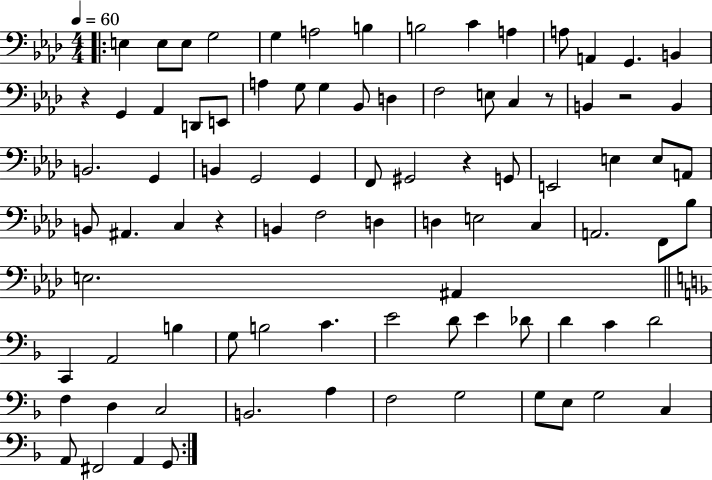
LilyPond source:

{
  \clef bass
  \numericTimeSignature
  \time 4/4
  \key aes \major
  \tempo 4 = 60
  \repeat volta 2 { \bar ".|:" e4 e8 e8 g2 | g4 a2 b4 | b2 c'4 a4 | a8 a,4 g,4. b,4 | \break r4 g,4 aes,4 d,8 e,8 | a4 g8 g4 bes,8 d4 | f2 e8 c4 r8 | b,4 r2 b,4 | \break b,2. g,4 | b,4 g,2 g,4 | f,8 gis,2 r4 g,8 | e,2 e4 e8 a,8 | \break b,8 ais,4. c4 r4 | b,4 f2 d4 | d4 e2 c4 | a,2. f,8 bes8 | \break e2. ais,4 | \bar "||" \break \key d \minor c,4 a,2 b4 | g8 b2 c'4. | e'2 d'8 e'4 des'8 | d'4 c'4 d'2 | \break f4 d4 c2 | b,2. a4 | f2 g2 | g8 e8 g2 c4 | \break a,8 fis,2 a,4 g,8 | }
}